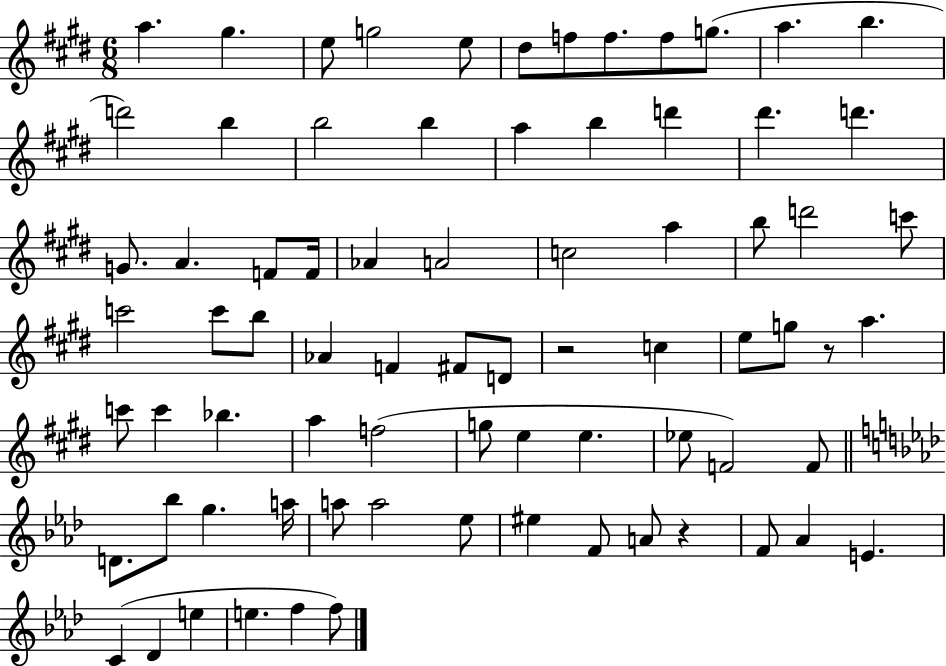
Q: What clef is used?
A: treble